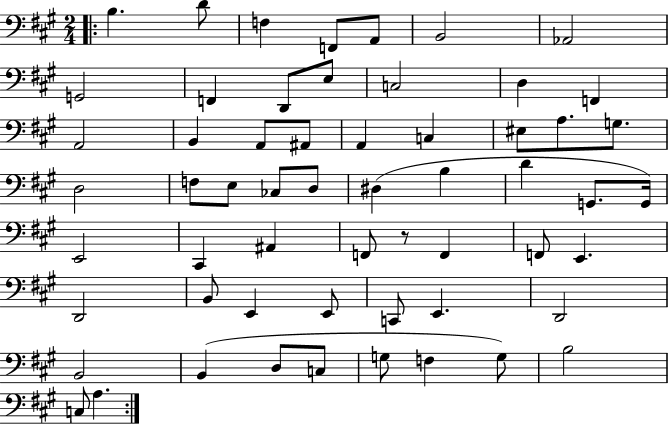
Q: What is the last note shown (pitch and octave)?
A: A3